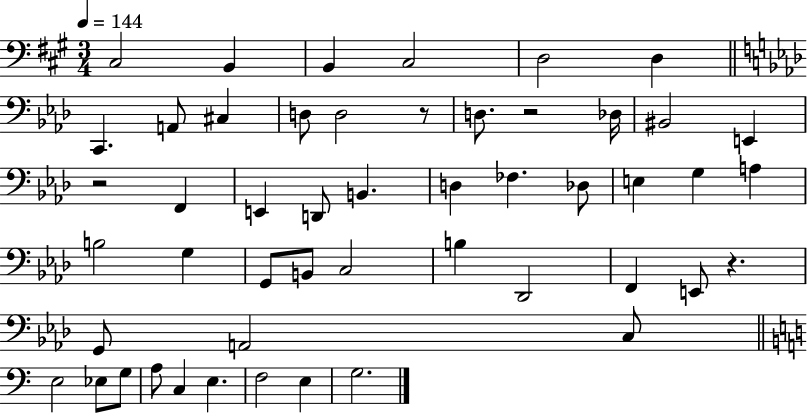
C#3/h B2/q B2/q C#3/h D3/h D3/q C2/q. A2/e C#3/q D3/e D3/h R/e D3/e. R/h Db3/s B#2/h E2/q R/h F2/q E2/q D2/e B2/q. D3/q Fb3/q. Db3/e E3/q G3/q A3/q B3/h G3/q G2/e B2/e C3/h B3/q Db2/h F2/q E2/e R/q. G2/e A2/h C3/e E3/h Eb3/e G3/e A3/e C3/q E3/q. F3/h E3/q G3/h.